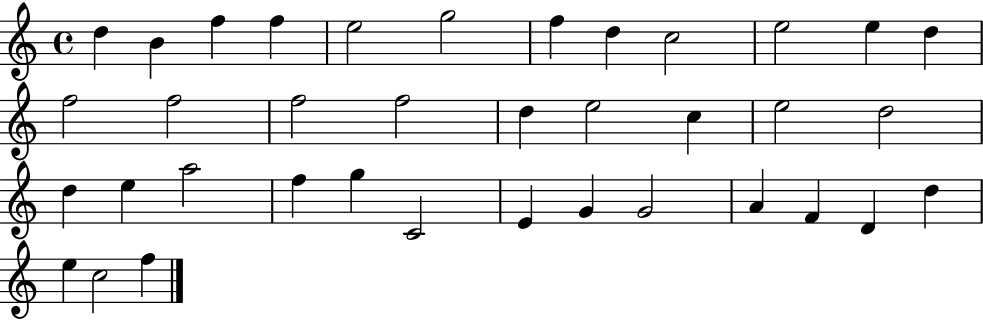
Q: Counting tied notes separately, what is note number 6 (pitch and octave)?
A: G5